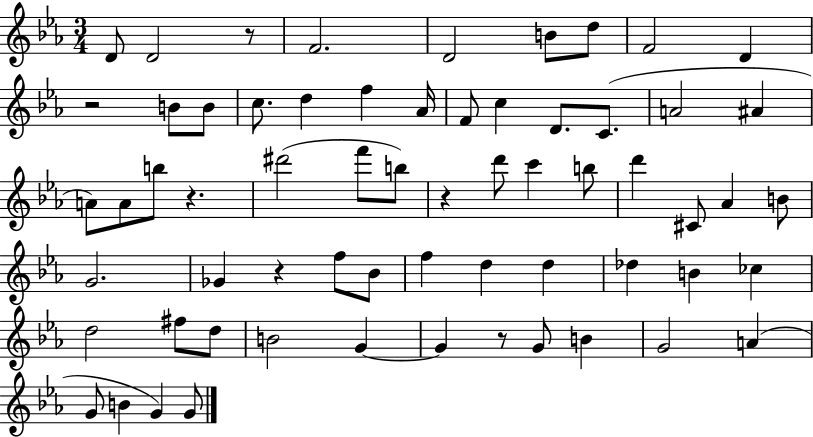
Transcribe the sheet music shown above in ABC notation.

X:1
T:
M:3/4
L:1/8
K:Eb
D D4 z | F6 | D4 =B d | F4 D2 |
z4 =B =B | c3/2 d2 f2 A/2 | F c2 D3/2 (C3/2 | =A4 ^A2 |
=A) =A =b z3 | (^d'4 f' =b) | z2 d' c'2 =b | d'2 ^C A2 =B |
G6 | _G2 z2 f B | f2 d2 d2 | _d2 =B2 _c2 |
d4 ^f d | =B4 G2- | G2 z G =B2 | G4 (=A2 |
G =B2 G2) G |]